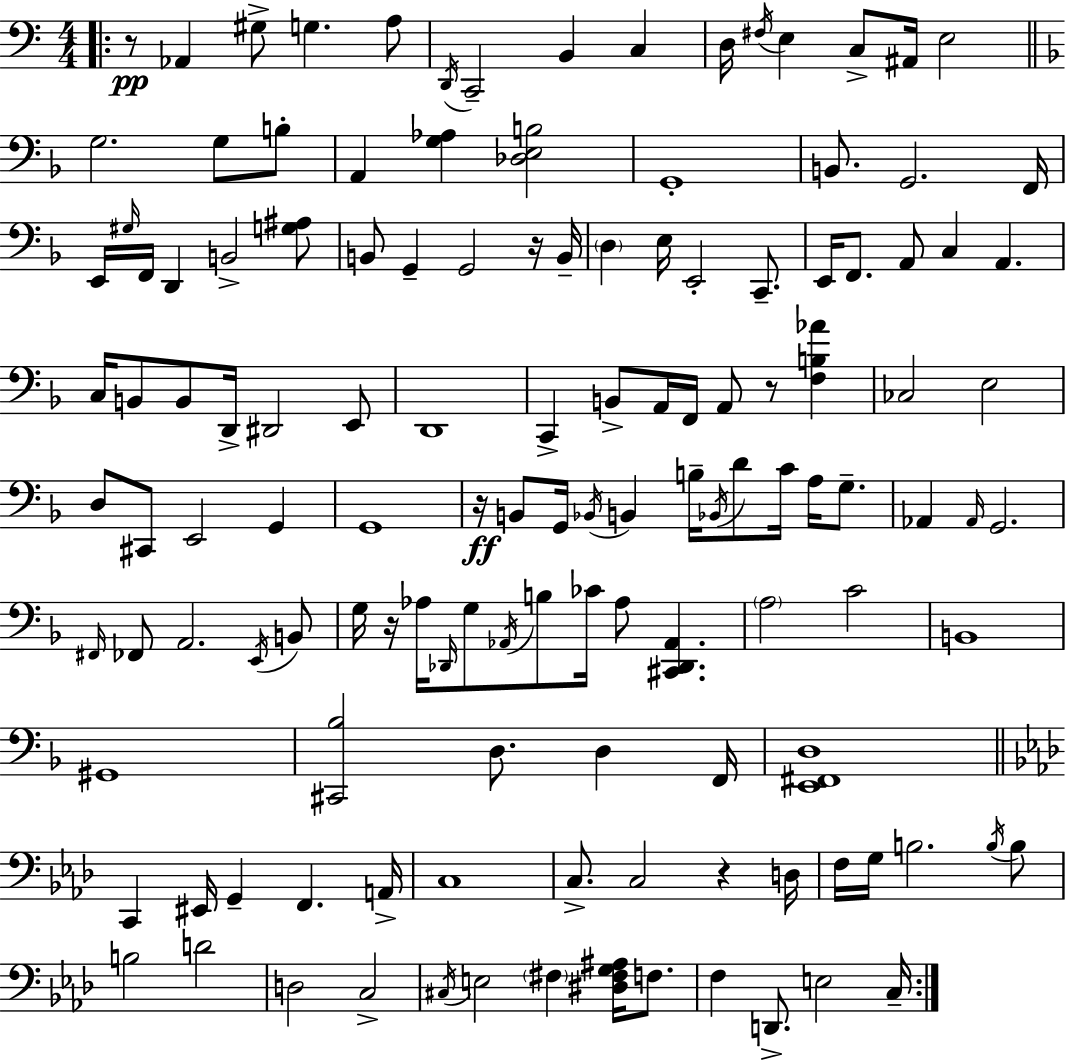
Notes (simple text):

R/e Ab2/q G#3/e G3/q. A3/e {D2/s} C2/h B2/q C3/q D3/s {F#3/s} E3/q C3/e A#2/s E3/h G3/h. G3/e B3/e A2/q [G3,Ab3]/q [Db3,E3,B3]/h G2/w B2/e. G2/h. F2/s E2/s {G#3/s} F2/s D2/q B2/h [G3,A#3]/e B2/e G2/q G2/h R/s B2/s D3/q E3/s E2/h C2/e. E2/s F2/e. A2/e C3/q A2/q. C3/s B2/e B2/e D2/s D#2/h E2/e D2/w C2/q B2/e A2/s F2/s A2/e R/e [F3,B3,Ab4]/q Cb3/h E3/h D3/e C#2/e E2/h G2/q G2/w R/s B2/e G2/s {Bb2/s} B2/q B3/s {Bb2/s} D4/e C4/s A3/s G3/e. Ab2/q {Ab2/s} G2/h. {F#2/s} Fb2/e A2/h. {E2/s} B2/e G3/s R/s Ab3/s {Db2/s} G3/e {Ab2/s} B3/e Cb4/s Ab3/e [C#2,Db2,Ab2]/q. A3/h C4/h B2/w G#2/w [C#2,Bb3]/h D3/e. D3/q F2/s [E2,F#2,D3]/w C2/q E#2/s G2/q F2/q. A2/s C3/w C3/e. C3/h R/q D3/s F3/s G3/s B3/h. {B3/s} B3/e B3/h D4/h D3/h C3/h {C#3/s} E3/h F#3/q [D#3,F#3,G3,A#3]/s F3/e. F3/q D2/e. E3/h C3/s